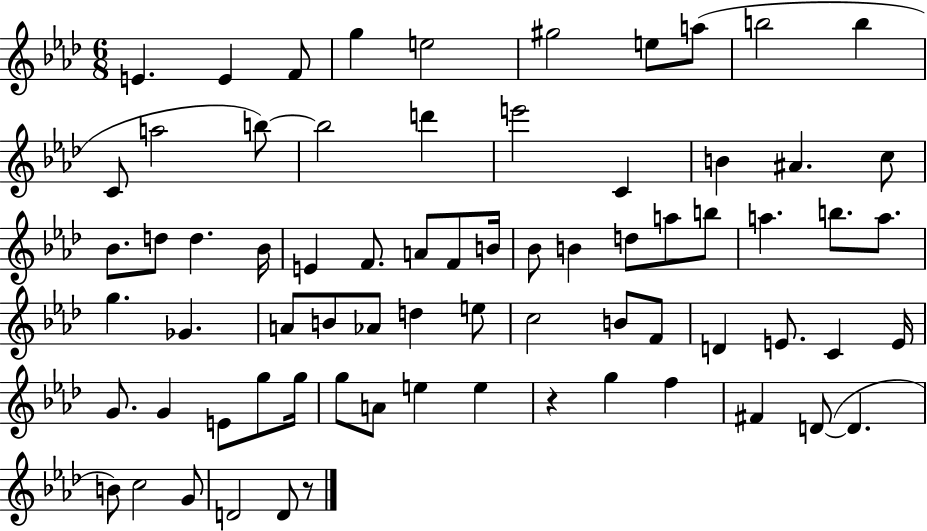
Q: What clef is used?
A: treble